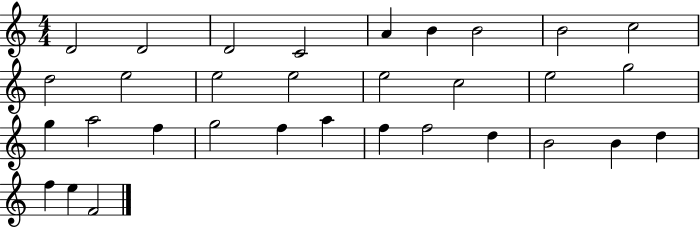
{
  \clef treble
  \numericTimeSignature
  \time 4/4
  \key c \major
  d'2 d'2 | d'2 c'2 | a'4 b'4 b'2 | b'2 c''2 | \break d''2 e''2 | e''2 e''2 | e''2 c''2 | e''2 g''2 | \break g''4 a''2 f''4 | g''2 f''4 a''4 | f''4 f''2 d''4 | b'2 b'4 d''4 | \break f''4 e''4 f'2 | \bar "|."
}